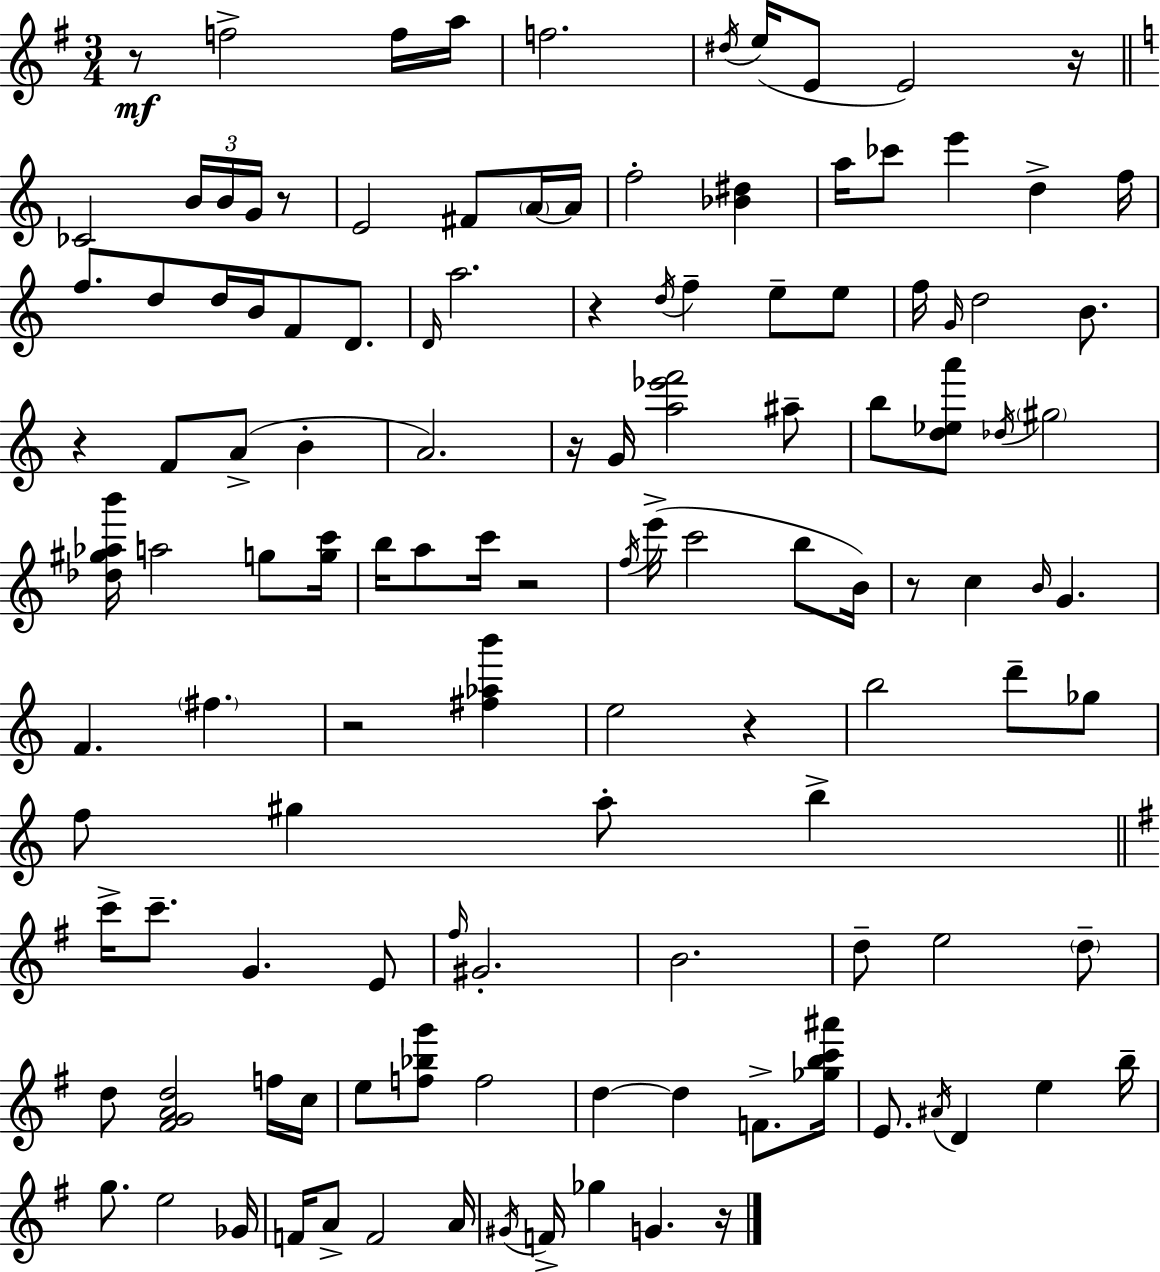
X:1
T:
M:3/4
L:1/8
K:Em
!mf!z !accent!=f4 =f/2 a/2 | =f6 | {/^d/2} (e/2 E E4) z/2 ||
K:C
_C4 (3B/2 B/2 G/2 z | E4 ^F A/2- A/2 | .f4 [_B^d]2 | a/2 _c' e'2 !accent!d2 f/2 |
f3/2 d d/2 B/2 F D3/2 | {D/2} a6 | z2 {/d/2} !tenuto!f2 !tenuto!e e | f/2 {G/2} d4 B3/2 |
z2 F (!accent!A .B2 | A6) | z/2 G/2 [a_e'f']4 !tenuto!^a | b [d_ea'] {/_d/2} ^g4 |
[_d^g_ab']/2 =a4 =g [=gc']/2 | b/2 a c'/2 z4 | {/f/2} (!accent!e'/2 c'4 b B/2) | z c2 {B/2} G3 |
F3 ^f3 | z4 [^f_ab']2 | e4 z2 | b4 !tenuto!d' _g |
f ^g2 .a !accent!b2 ||
K:G
!accent!c'/2 !tenuto!c'3/2 G3 E | {f/2} .^G6 | B6 | !tenuto!d e4 !tenuto!d |
d [FGAd]4 =f/2 c/2 | e [=f_bg'] =f4 | d2- d2 !accent!=F3/2 [_gbc'^a']/2 | E3/2 {/^A/2} D2 e2 !tenuto!b/2 |
g3/2 e4 _G/2 | =F/2 !accent!A =F4 A/2 | {/^G/2} !accent!=F/2 _g2 =G3 z/2 |]